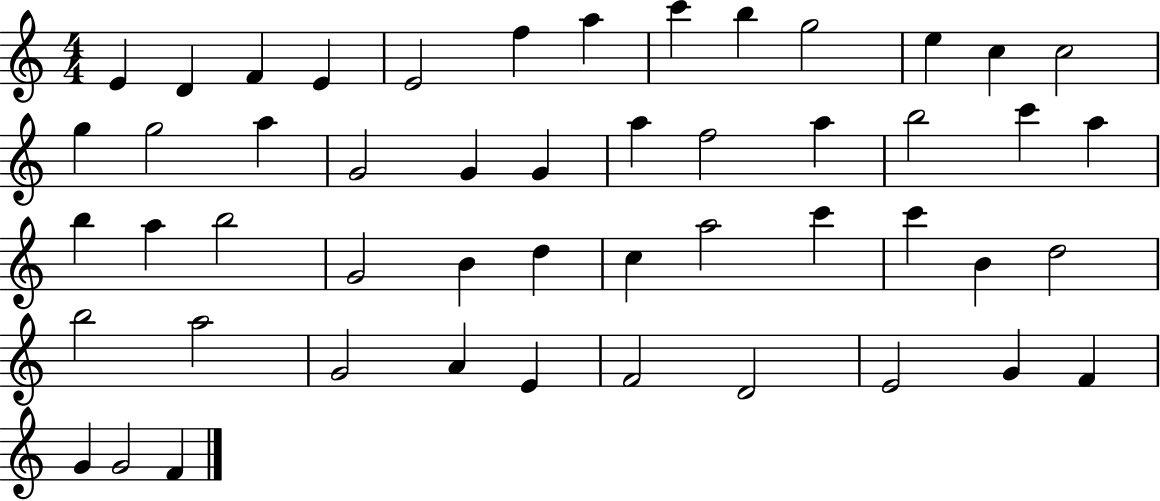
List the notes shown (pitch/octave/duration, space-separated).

E4/q D4/q F4/q E4/q E4/h F5/q A5/q C6/q B5/q G5/h E5/q C5/q C5/h G5/q G5/h A5/q G4/h G4/q G4/q A5/q F5/h A5/q B5/h C6/q A5/q B5/q A5/q B5/h G4/h B4/q D5/q C5/q A5/h C6/q C6/q B4/q D5/h B5/h A5/h G4/h A4/q E4/q F4/h D4/h E4/h G4/q F4/q G4/q G4/h F4/q